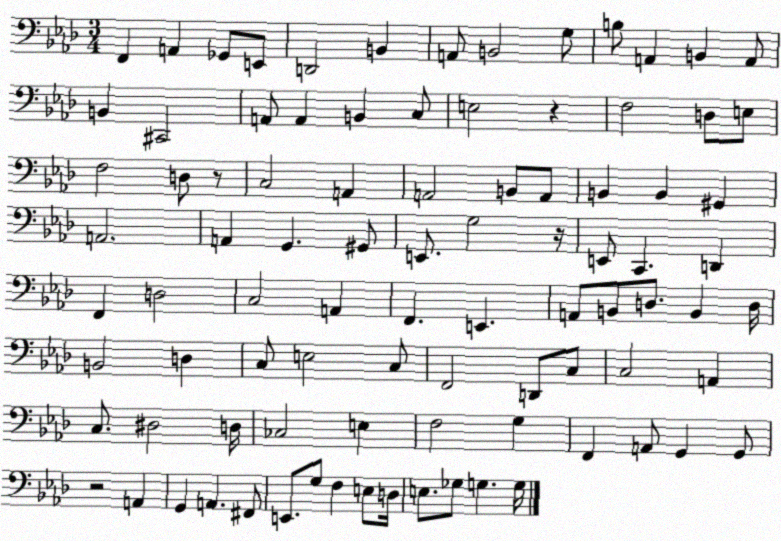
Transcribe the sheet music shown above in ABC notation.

X:1
T:
M:3/4
L:1/8
K:Ab clef=bass
F,,2 =A,,2 _G,, =E,, | =D,,4 =B,,2 | =A,, =B,,4 G, | =B, =A,,2 =B,,2 =A,, |
=B,,2 ^C,,4 | =A,, =A,,2 =B,,2 C, | =E,4 z2 | F,4 =D, =E, |
F,4 =D, z | C,4 =A,,2 | =A,,4 =B,, =A,, | =B,,2 =B,,2 ^G,,2 |
=A,,6 | =A,,2 G,,3 ^G,, | =E,,3/2 G,4 z/2 | =E,, C,,3 =D,,2 |
F,,2 =D,4 | C,4 =A,,2 | F,,3 =E,,3 | =A,, =B,, =D,3/2 =B,,2 =D,/2 |
=B,,4 =D,2 | C, =E,4 C, | F,,4 =D,, C, | C,4 =A,,2 |
C,3/2 ^D,4 =D,/2 | _C,4 =E,2 | F,4 G,2 | F,,2 =A,, G,,2 G,, |
z4 =A,,2 | G,,2 =A,,3 ^F,, | =E,,3/2 G, F,2 =E, =D,/2 | =E,3/2 _G, =G,3 =G,/2 |]